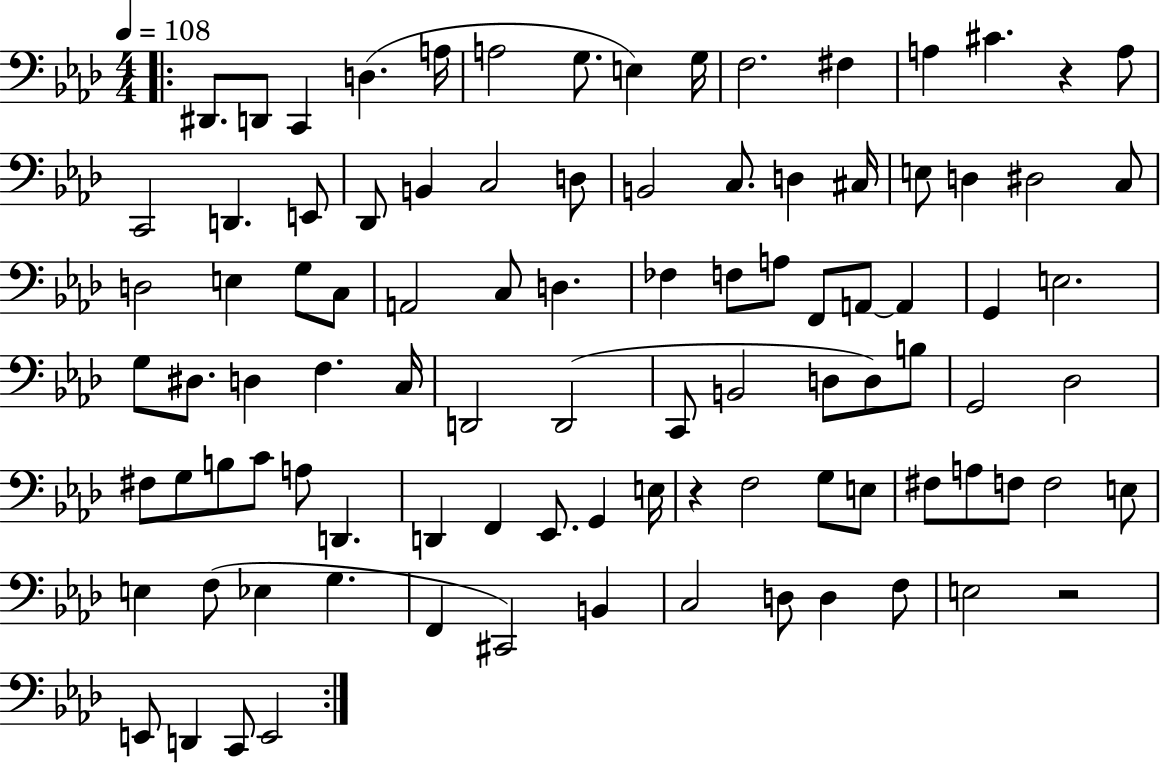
D#2/e. D2/e C2/q D3/q. A3/s A3/h G3/e. E3/q G3/s F3/h. F#3/q A3/q C#4/q. R/q A3/e C2/h D2/q. E2/e Db2/e B2/q C3/h D3/e B2/h C3/e. D3/q C#3/s E3/e D3/q D#3/h C3/e D3/h E3/q G3/e C3/e A2/h C3/e D3/q. Fb3/q F3/e A3/e F2/e A2/e A2/q G2/q E3/h. G3/e D#3/e. D3/q F3/q. C3/s D2/h D2/h C2/e B2/h D3/e D3/e B3/e G2/h Db3/h F#3/e G3/e B3/e C4/e A3/e D2/q. D2/q F2/q Eb2/e. G2/q E3/s R/q F3/h G3/e E3/e F#3/e A3/e F3/e F3/h E3/e E3/q F3/e Eb3/q G3/q. F2/q C#2/h B2/q C3/h D3/e D3/q F3/e E3/h R/h E2/e D2/q C2/e E2/h